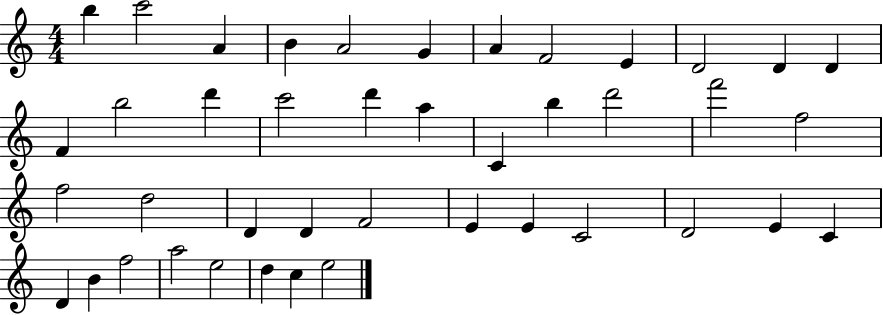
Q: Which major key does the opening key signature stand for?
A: C major